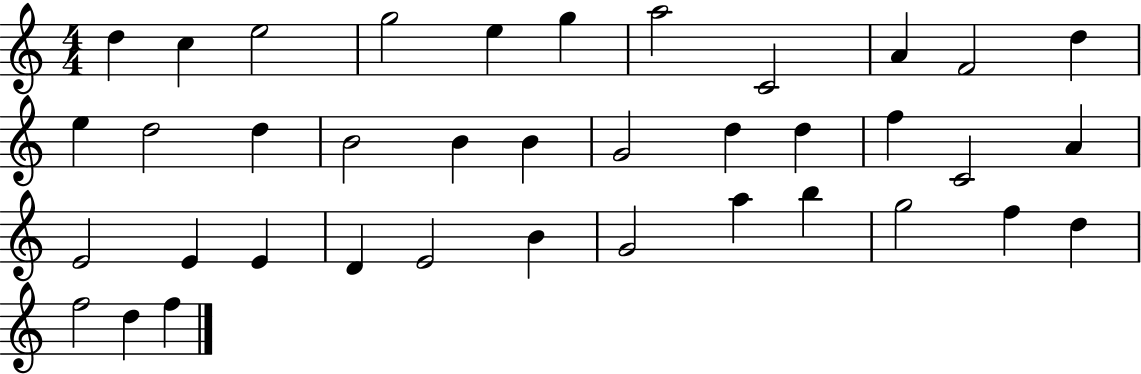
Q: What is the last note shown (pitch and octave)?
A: F5